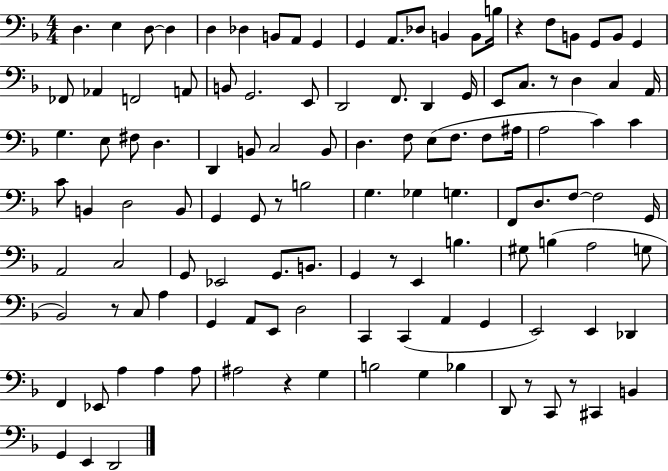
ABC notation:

X:1
T:
M:4/4
L:1/8
K:F clef=bass
D,3 E,2 D,- D,2 | D,2 _D,2 =B,, A,, G,,2 | G,,2 A,,3/2 _D, =B,,2 =B,, =B,/2 | z2 F, =B,, G,, =B,, G,,2 |
_F,, _A,,2 =F,,4 =A,, | =B,, G,,6 E,, | D,,4 F,,3/2 D,,2 G,,/2 | E,, C,3/2 z D,2 C,2 A,,/2 |
G,3 E, ^F, D,3 | D,,2 =B,, C,4 =B,, | D,3 F, (E, F,3/2 F, ^A,/2 | A,4 C2) C2 |
C =B,,2 D,4 =B,, | G,,2 G,, z =B,4 | G,3 _G,2 =G,3 | F,, D,3/2 F,- F,4 G,,/2 |
A,,4 C,4 | G,, _E,,4 G,,3/2 =B,,3/2 | G,,2 z E,,2 =B,3 | ^G, (=B,2 A,4 =G, |
B,,4) z C, A,2 | G,,2 A,, E,, D,4 | C,,2 (C,,2 A,,2 G,,2 | E,,4) E,,2 _D,,2 |
F,,2 _E,, A,2 A,2 A, | ^A,4 z2 G,2 | =B,4 G,2 _B,2 | D,, z C,, z ^C,,2 =B,,2 |
G,,2 E,,2 D,,4 |]